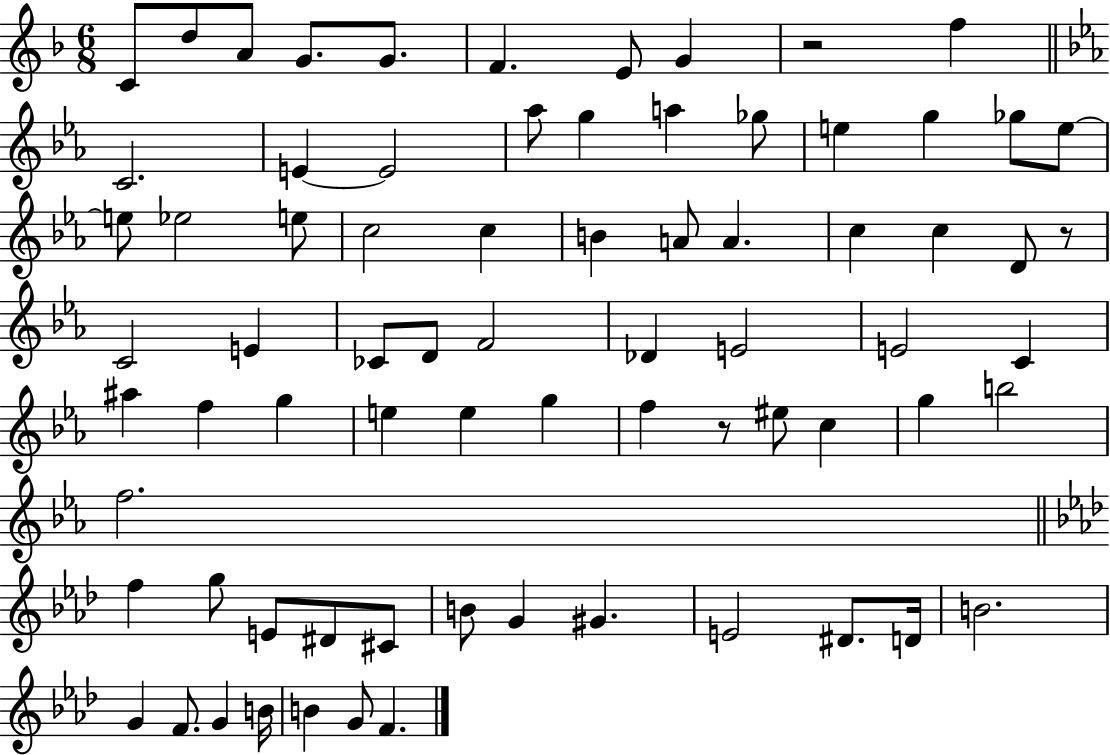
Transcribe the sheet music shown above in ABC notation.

X:1
T:
M:6/8
L:1/8
K:F
C d A G3/2 G3/2 | F3 E G2 | z4 f2 ||
K:Eb
C6 | =E2- =E4 | a g2 =a2 _g | =e2 g2 _g =e- |
=e _e4 =e | c4 c2 | =B2 =A =A3 | c2 c2 D z |
C4 =E2 | _C D F4 | _D2 =E4 | =E4 C2 |
^a2 f2 g2 | =e2 =e2 g2 | f2 z ^e c2 | g2 =b4 |
f6 ||
K:Fm
f2 g =E ^D ^C | =B G2 ^G3 | =E4 ^D3/2 =D/2 | =B6 |
G2 F3/2 G2 =B/2 | =B2 G F3 |]